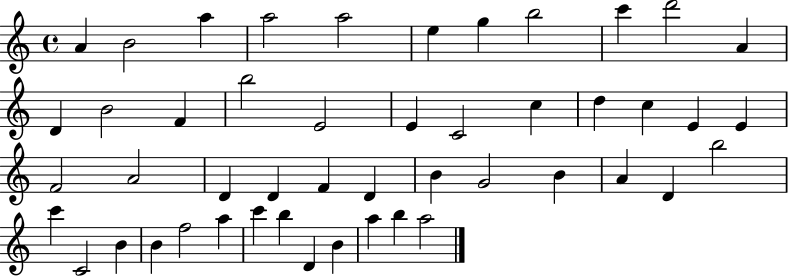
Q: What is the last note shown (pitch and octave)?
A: A5